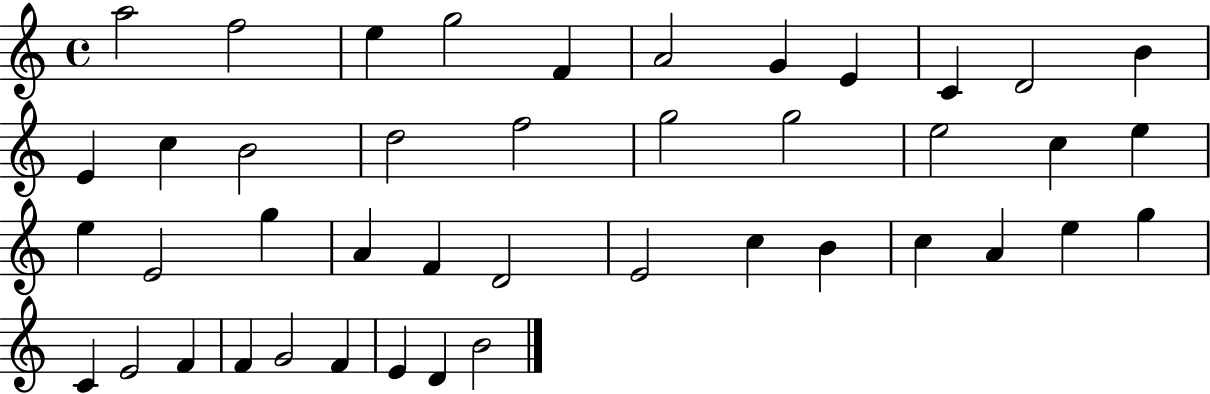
{
  \clef treble
  \time 4/4
  \defaultTimeSignature
  \key c \major
  a''2 f''2 | e''4 g''2 f'4 | a'2 g'4 e'4 | c'4 d'2 b'4 | \break e'4 c''4 b'2 | d''2 f''2 | g''2 g''2 | e''2 c''4 e''4 | \break e''4 e'2 g''4 | a'4 f'4 d'2 | e'2 c''4 b'4 | c''4 a'4 e''4 g''4 | \break c'4 e'2 f'4 | f'4 g'2 f'4 | e'4 d'4 b'2 | \bar "|."
}